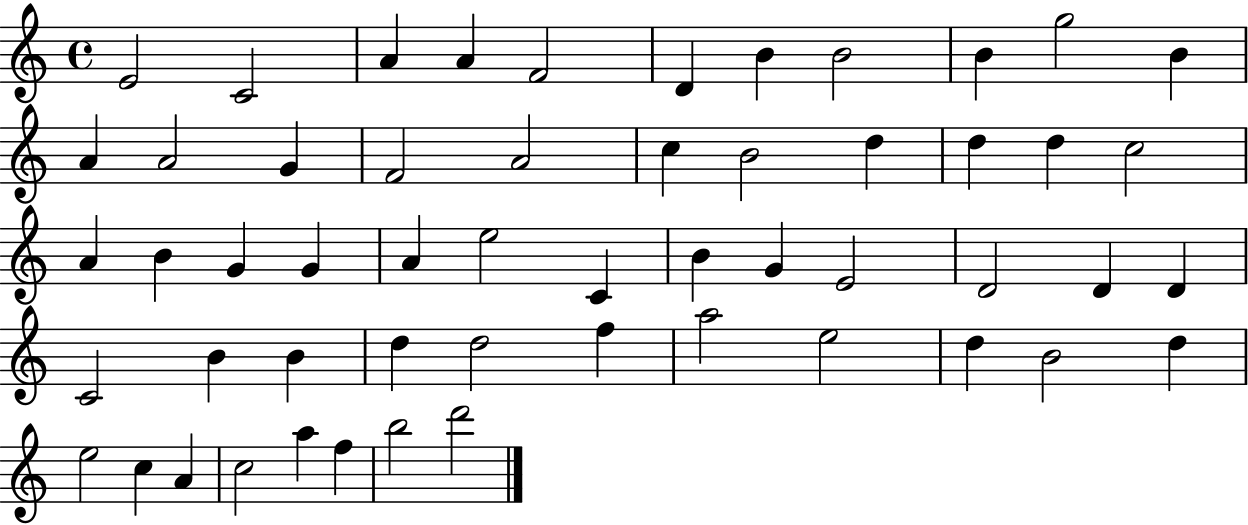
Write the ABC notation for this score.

X:1
T:
M:C
L:1/8
K:C
E4 C4 | A2 A2 F4 | D2 B2 B4 | B2 g4 B2 |
A2 A4 G2 | F4 A4 | c2 B4 d2 | d2 d2 c4 |
A2 B2 G2 G2 | A2 e4 C2 | B2 G2 E4 | D4 D2 D2 |
C4 B2 B2 | d2 d4 f2 | a4 e4 | d2 B4 d2 |
e4 c2 A2 | c4 a2 f2 | b4 d'4 |]